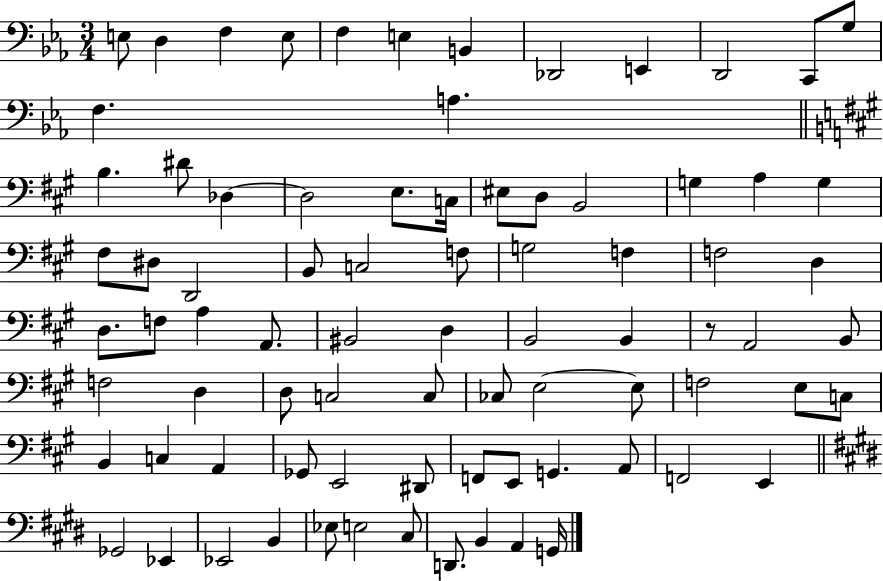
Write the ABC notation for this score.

X:1
T:
M:3/4
L:1/8
K:Eb clef=bass
=E, D,2 F,2 =E, | F,2 =E,2 =B,,2 | _D,,4 =E,,2 | D,,4 C,, G, |
F,3 =A,3 ||
K:A clef=bass
B,3 ^D _D,2- | _D,4 E,3/2 =C,/2 | ^E, D, B,,4 | =G,2 A,2 =G,2 |
F, ^D, =D,,4 | B,, =C,4 =F, | =G,4 =F,2 | =F,4 D,2 |
D,3/2 =F, A,2 A,,3/2 | ^B,,4 D,2 | B,,4 B,,2 | z A,,4 B,, |
=F,4 D,2 | D, =C,4 =C, | _C, E,4- E, | =F,4 E, =C, |
B,,2 =C,2 A,,2 | _G,, E,,4 ^D,, | =F,, E,, =G,,3 A,, | =F,,4 E,,2 ||
K:E clef=bass
_G,,4 _E,,2 | _E,,4 B,,2 | _E, =E,4 C, | =D,,3/2 B,,2 A,,2 =G,,/2 |]